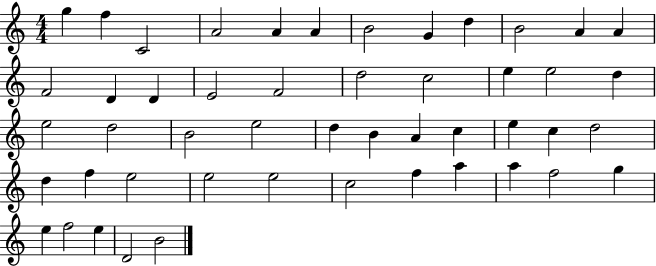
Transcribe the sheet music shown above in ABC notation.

X:1
T:
M:4/4
L:1/8
K:C
g2 f2 C4 | A4 A2 A2 | B4 G2 d2 | B4 A2 A2 |
F4 D2 D2 | E4 F4 | d4 c4 | e2 e4 d2 |
e4 d4 | B4 e4 | d2 B2 A2 c2 | e2 c2 d4 |
d2 f2 e4 | e4 e4 | c4 f2 a2 | a2 f4 g2 |
e2 f4 e2 | D4 B4 |]